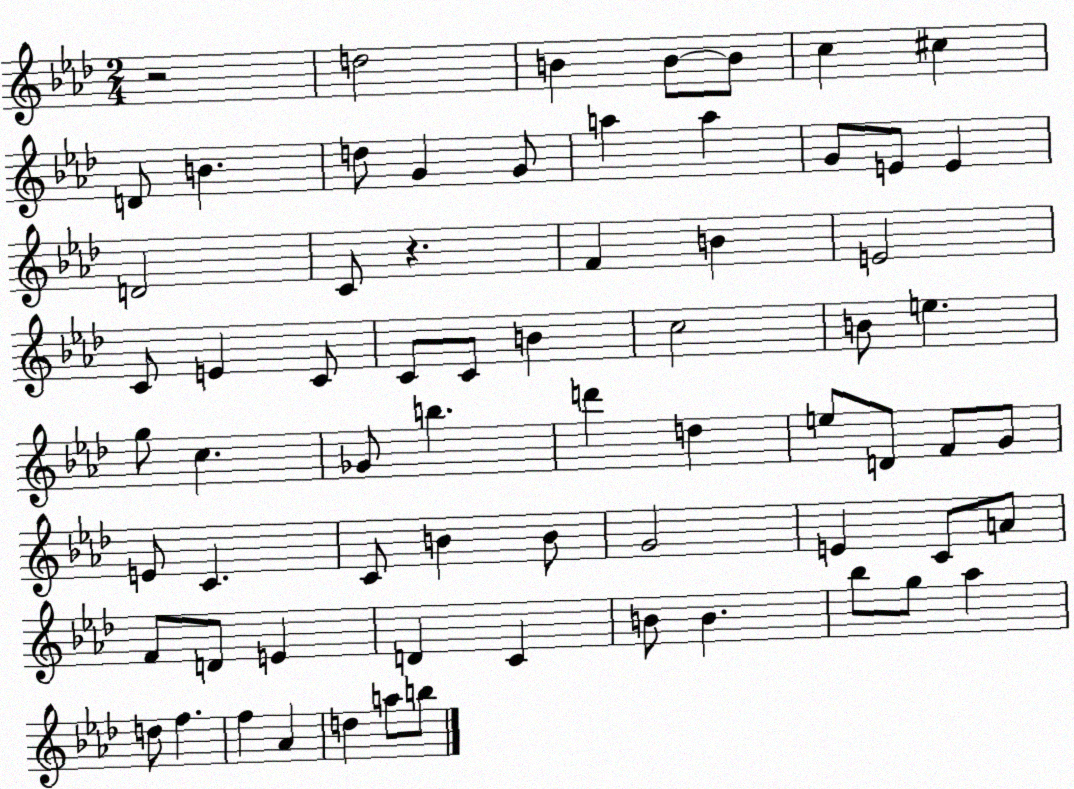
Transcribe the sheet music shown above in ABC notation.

X:1
T:
M:2/4
L:1/8
K:Ab
z4 | =d4 | =B2 =B- =B | c2 ^c2 |
=D =B3 | =d G2 G | =a2 =a2 | G =E =E2 |
=D4 | C z3 | F2 =B2 | =E4 |
C =E2 C | C C =B2 | c4 | =B =e3 |
g c3 | _G =b3 | =d'2 =d2 | =e =D F G |
=E C3 | C =B2 =B | G4 | =E2 C =A |
F =D =E2 | =D2 C2 | =B =B3 | b g a2 |
=d f3 | f2 A2 | =d2 =a =b |]